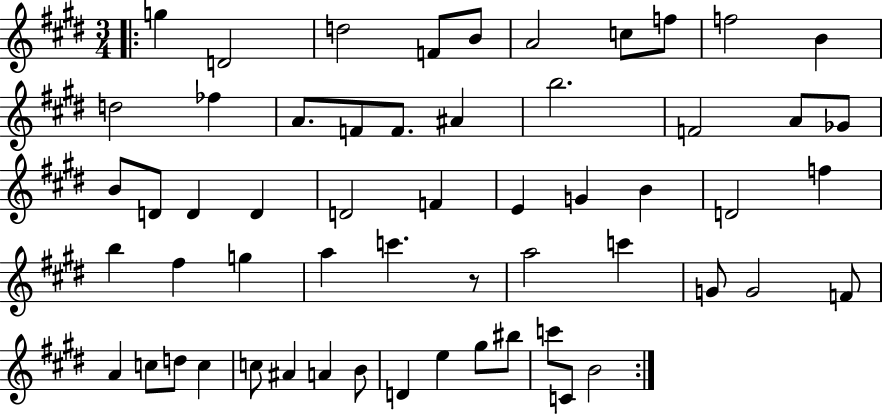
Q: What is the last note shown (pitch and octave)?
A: B4